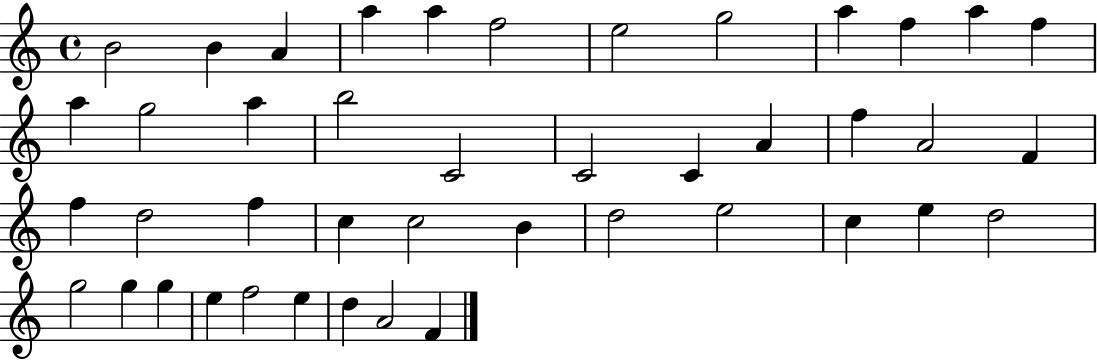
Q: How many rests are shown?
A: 0